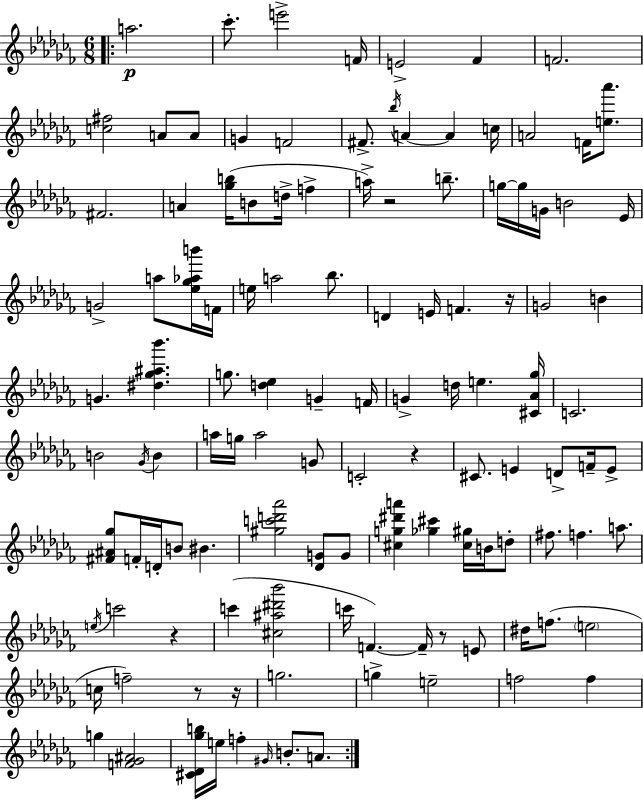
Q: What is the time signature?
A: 6/8